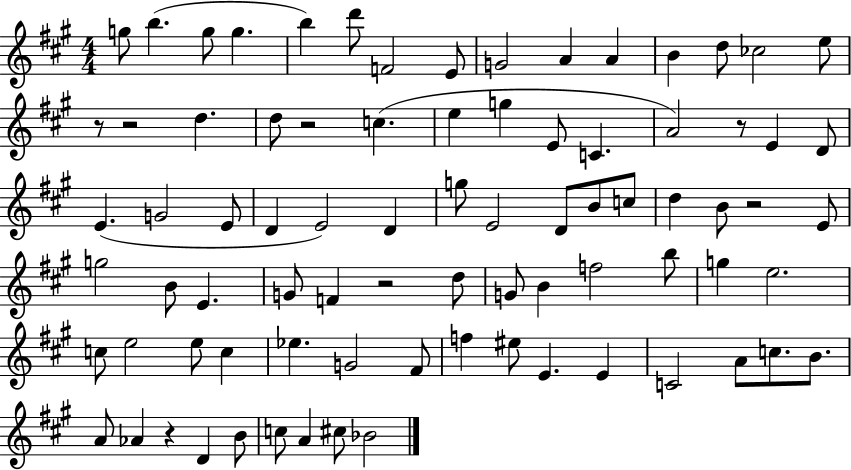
G5/e B5/q. G5/e G5/q. B5/q D6/e F4/h E4/e G4/h A4/q A4/q B4/q D5/e Cb5/h E5/e R/e R/h D5/q. D5/e R/h C5/q. E5/q G5/q E4/e C4/q. A4/h R/e E4/q D4/e E4/q. G4/h E4/e D4/q E4/h D4/q G5/e E4/h D4/e B4/e C5/e D5/q B4/e R/h E4/e G5/h B4/e E4/q. G4/e F4/q R/h D5/e G4/e B4/q F5/h B5/e G5/q E5/h. C5/e E5/h E5/e C5/q Eb5/q. G4/h F#4/e F5/q E#5/e E4/q. E4/q C4/h A4/e C5/e. B4/e. A4/e Ab4/q R/q D4/q B4/e C5/e A4/q C#5/e Bb4/h